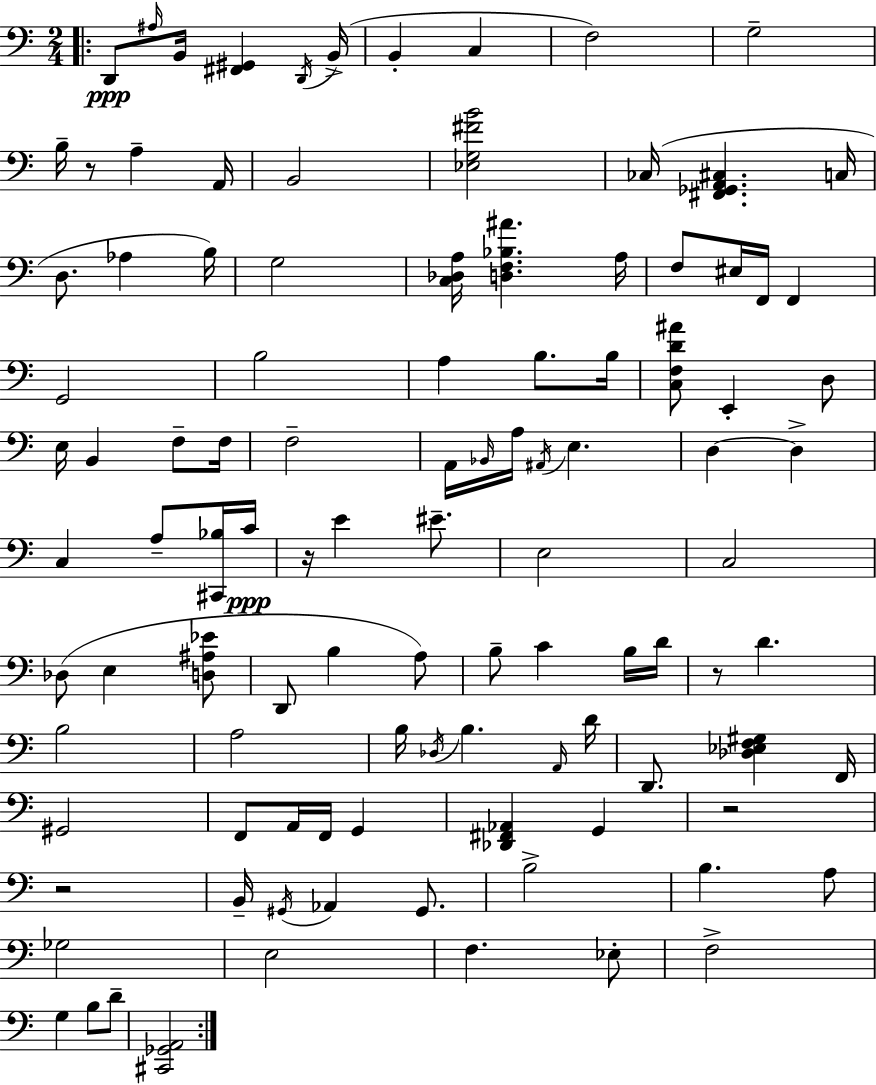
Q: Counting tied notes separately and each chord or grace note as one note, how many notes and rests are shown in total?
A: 106